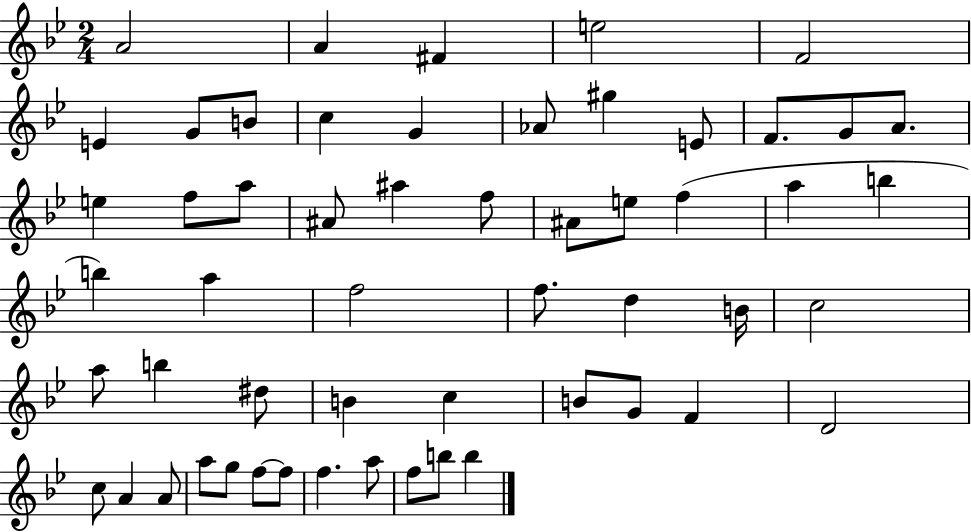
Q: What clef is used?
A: treble